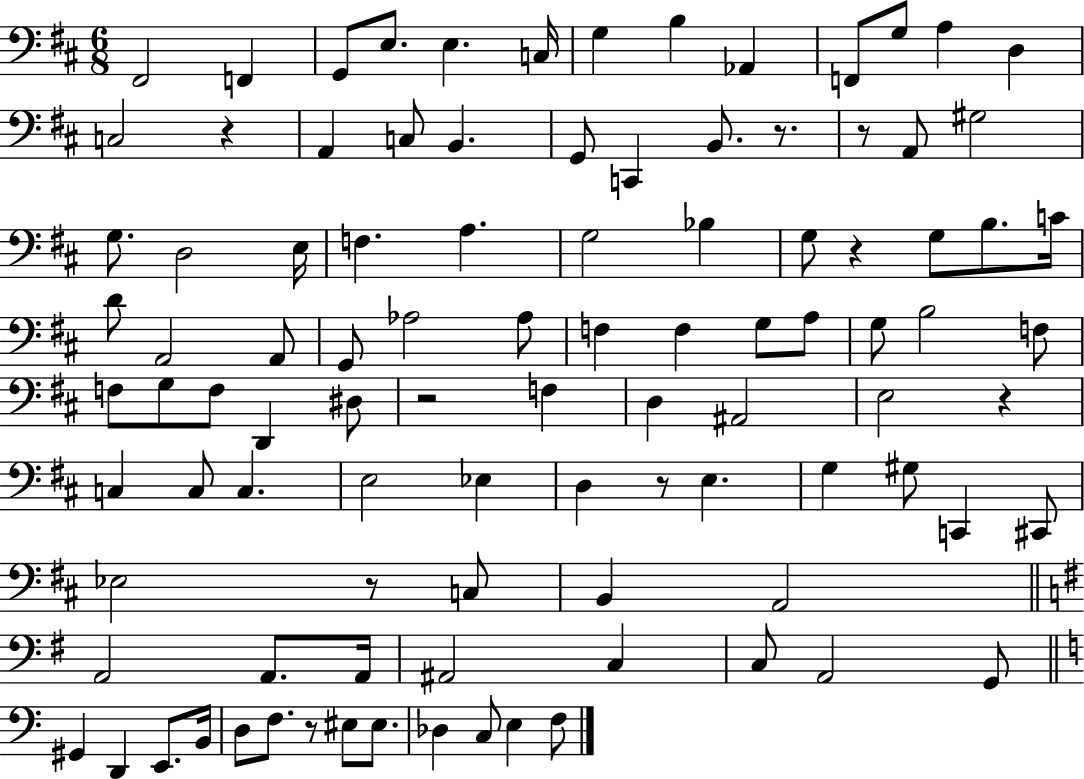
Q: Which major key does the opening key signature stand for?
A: D major